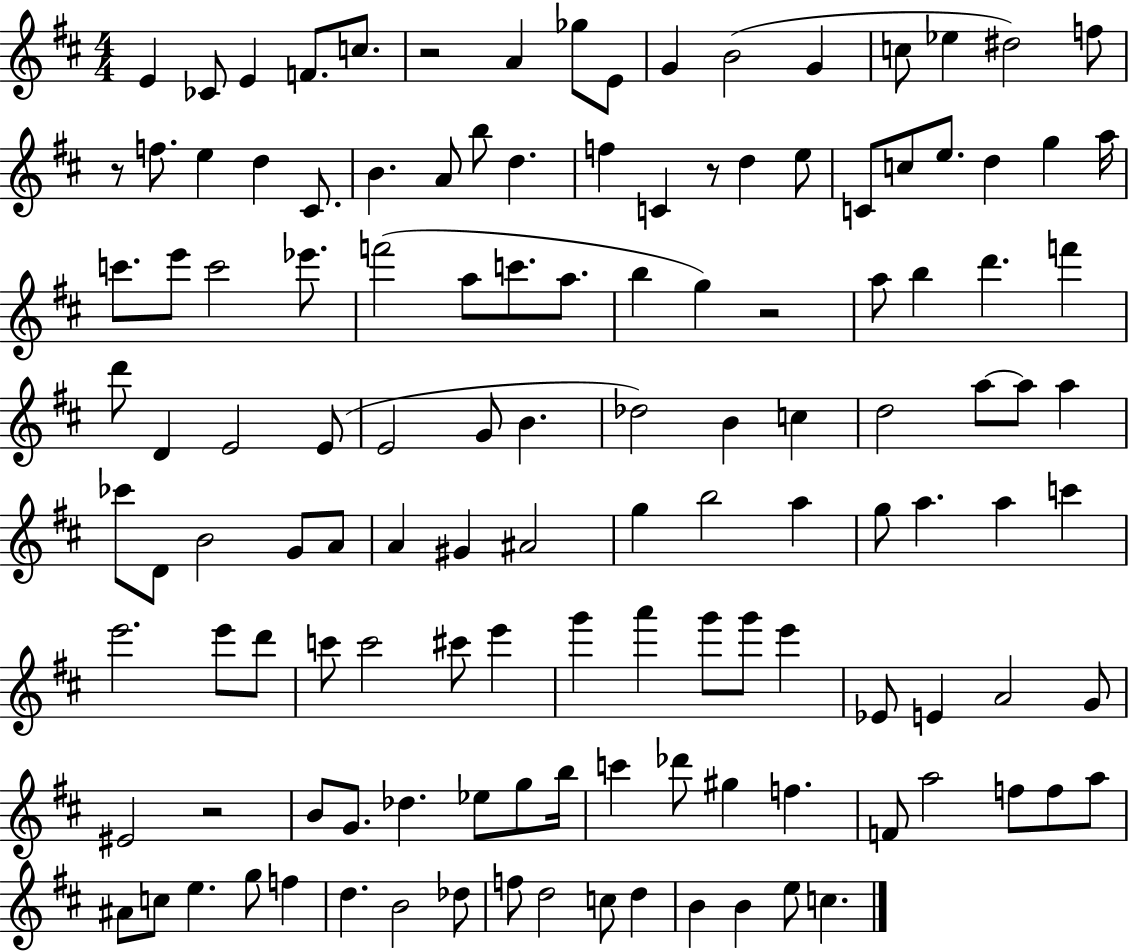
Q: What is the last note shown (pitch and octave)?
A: C5